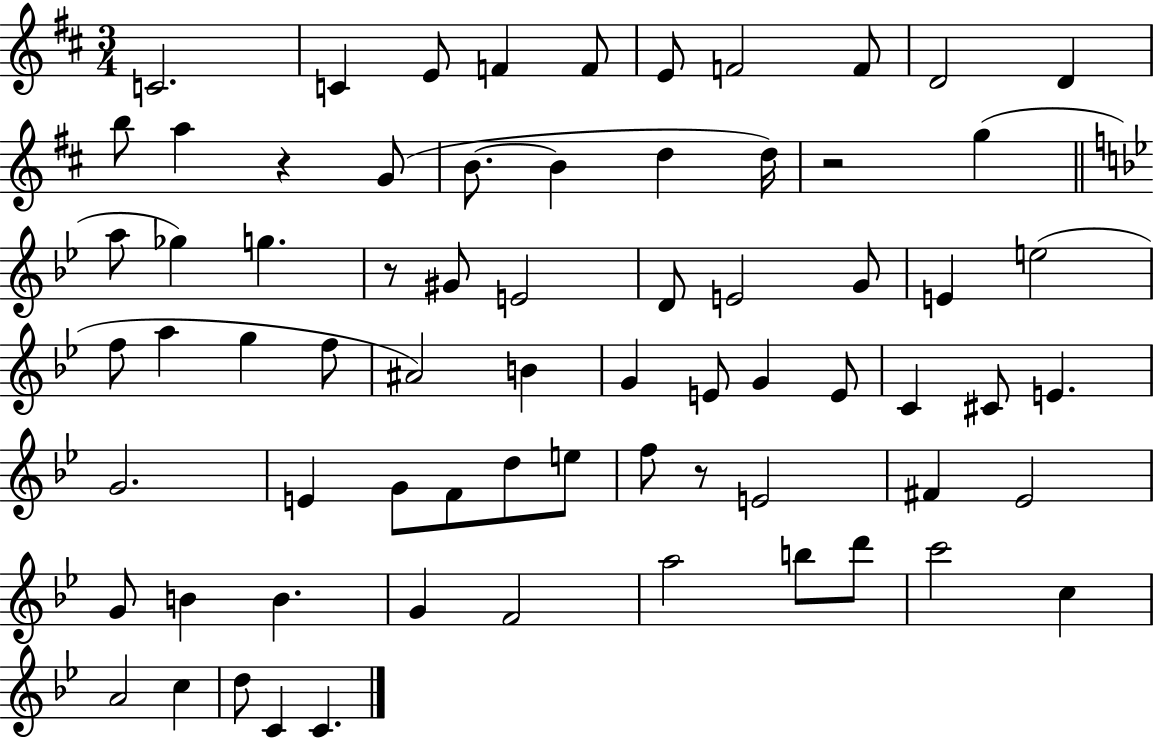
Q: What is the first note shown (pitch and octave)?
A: C4